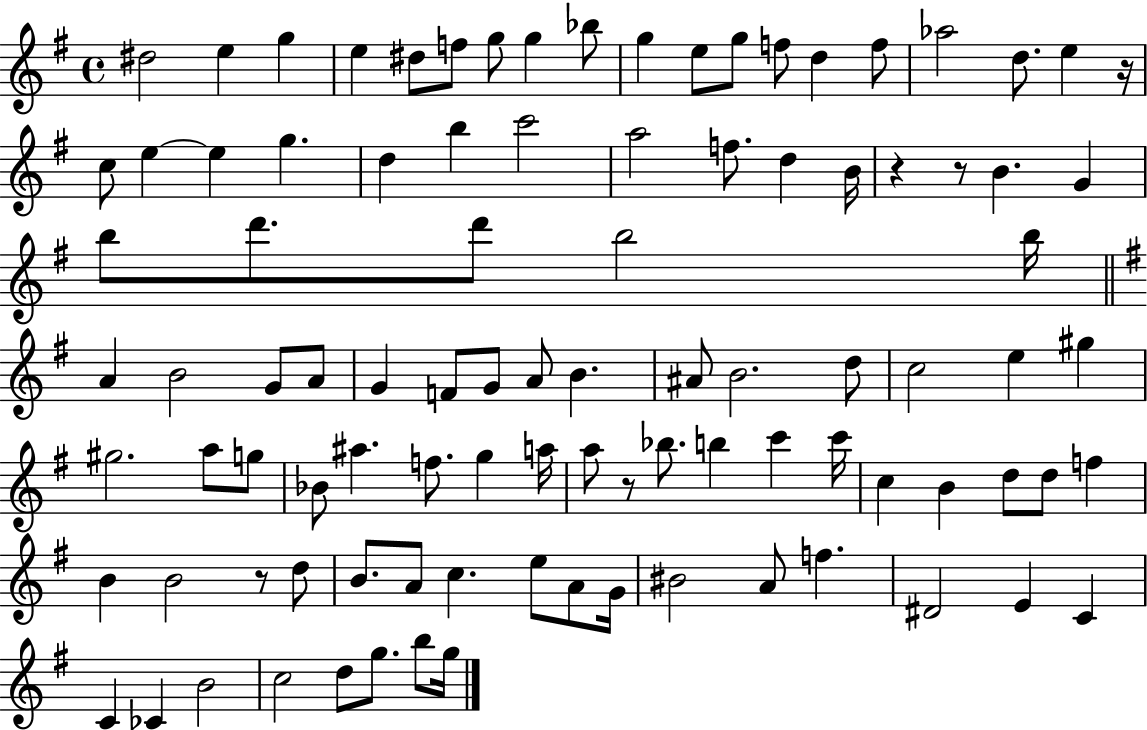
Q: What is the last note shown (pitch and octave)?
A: G5